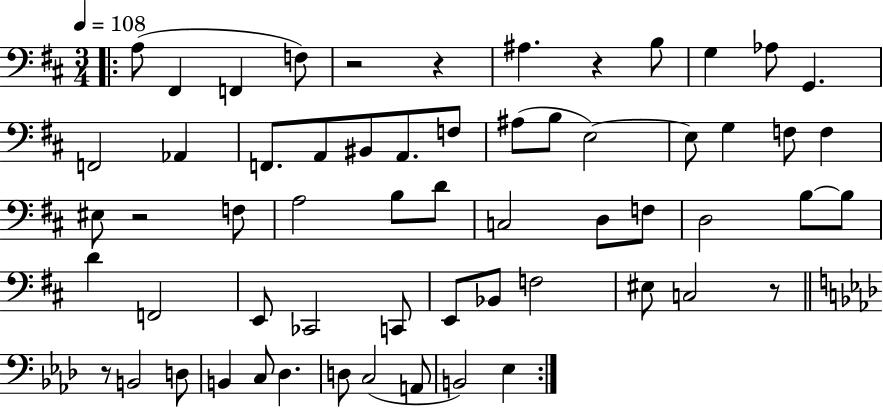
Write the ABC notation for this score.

X:1
T:
M:3/4
L:1/8
Q:1/4=108
K:D clef=bass
|: (A, F,,2 =F,,2 =F,) | z4 z2 | ^A,3 z2 B, | G,2 _A, G,,3 |
=F,,4 _A,,2 | =F,,3/2 A,, ^B,, A,,3/2 =F, | (^A, B, E,4-) | E, G,2 =F, =F,2 |
^E, z4 =F, | A,4 B, D | =C,4 D, =F, | D,4 B,- B, |
D2 =F,,4 | E,, _C,,4 =C,, | E,, _B,, =F,4 | ^E, =C,4 z ||
K:Fm clef=bass
z =B,,4 =D, | =B,,2 C, D,3 | =D, (C,4 =A,, | =B,,4) E,2 :|